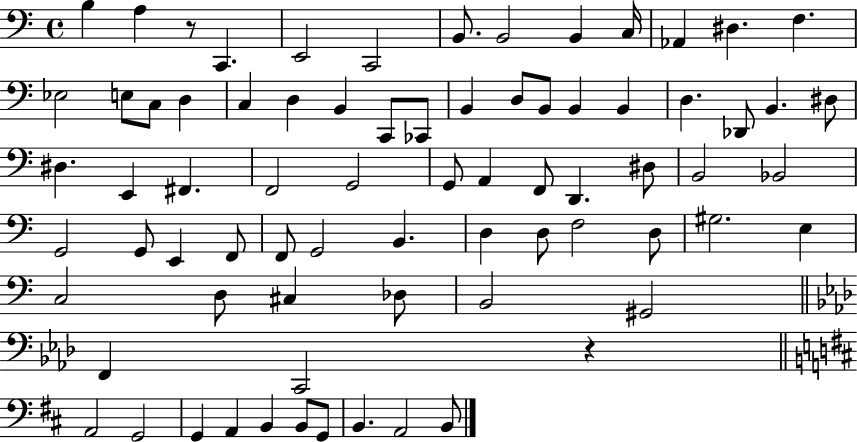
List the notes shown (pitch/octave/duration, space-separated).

B3/q A3/q R/e C2/q. E2/h C2/h B2/e. B2/h B2/q C3/s Ab2/q D#3/q. F3/q. Eb3/h E3/e C3/e D3/q C3/q D3/q B2/q C2/e Cb2/e B2/q D3/e B2/e B2/q B2/q D3/q. Db2/e B2/q. D#3/e D#3/q. E2/q F#2/q. F2/h G2/h G2/e A2/q F2/e D2/q. D#3/e B2/h Bb2/h G2/h G2/e E2/q F2/e F2/e G2/h B2/q. D3/q D3/e F3/h D3/e G#3/h. E3/q C3/h D3/e C#3/q Db3/e B2/h G#2/h F2/q C2/h R/q A2/h G2/h G2/q A2/q B2/q B2/e G2/e B2/q. A2/h B2/e